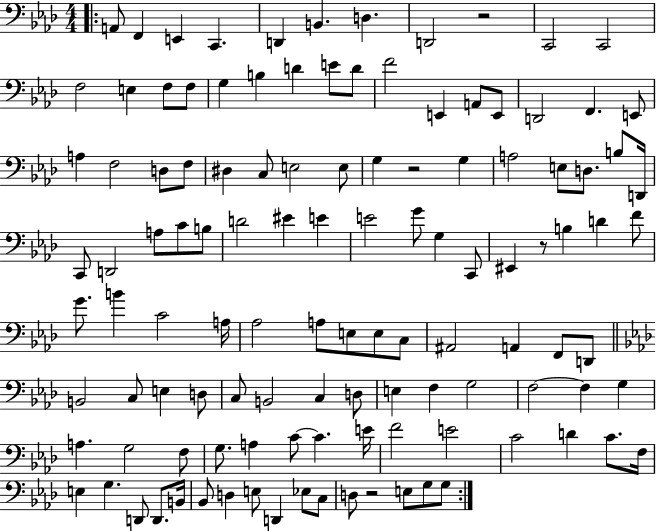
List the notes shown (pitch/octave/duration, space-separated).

A2/e F2/q E2/q C2/q. D2/q B2/q. D3/q. D2/h R/h C2/h C2/h F3/h E3/q F3/e F3/e G3/q B3/q D4/q E4/e D4/e F4/h E2/q A2/e E2/e D2/h F2/q. E2/e A3/q F3/h D3/e F3/e D#3/q C3/e E3/h E3/e G3/q R/h G3/q A3/h E3/e D3/e. B3/e D2/s C2/e D2/h A3/e C4/e B3/e D4/h E#4/q E4/q E4/h G4/e G3/q C2/e E#2/q R/e B3/q D4/q F4/e G4/e. B4/q C4/h A3/s Ab3/h A3/e E3/e E3/e C3/e A#2/h A2/q F2/e D2/e B2/h C3/e E3/q D3/e C3/e B2/h C3/q D3/e E3/q F3/q G3/h F3/h F3/q G3/q A3/q. G3/h F3/e G3/e. A3/q C4/e C4/q. E4/s F4/h E4/h C4/h D4/q C4/e. F3/s E3/q G3/q. D2/e D2/e. B2/s Bb2/e D3/q E3/e D2/q Eb3/e C3/e D3/e R/h E3/e G3/e G3/e